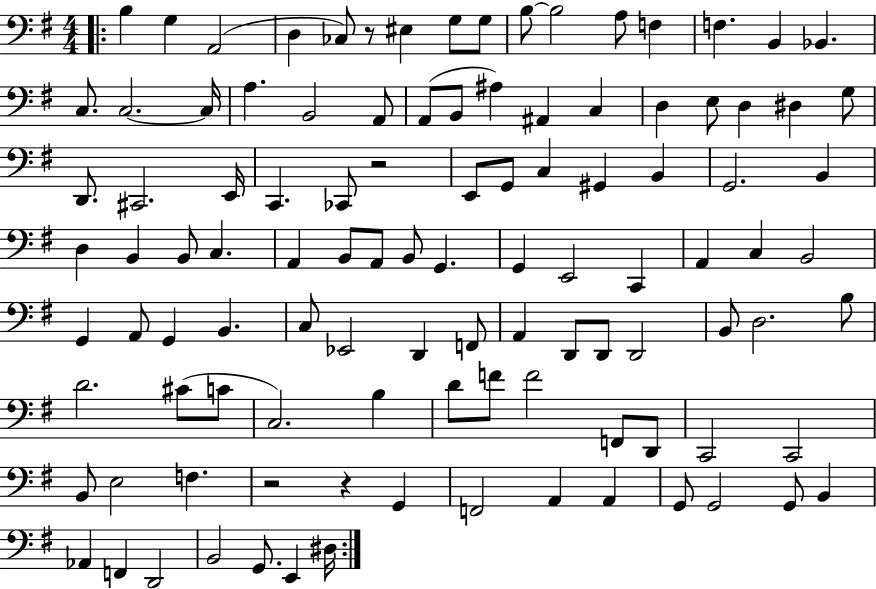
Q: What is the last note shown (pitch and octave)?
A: D#3